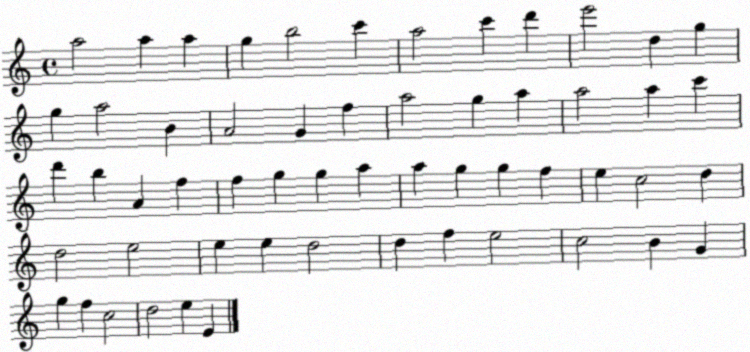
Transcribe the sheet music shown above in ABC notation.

X:1
T:
M:C
L:1/8
K:C
a4 a2 a2 | g2 b4 c'2 | a4 c'2 d'2 | e'4 d2 g2 |
g2 a4 B2 | A4 G2 f2 | a4 g2 a2 | a4 a2 c'2 |
d'2 b2 A2 f2 | f2 g2 g2 a2 | a2 g2 g2 f2 | e2 c4 d2 |
d4 e4 | e2 e2 d4 | d2 f2 e4 | c4 B2 G2 |
g2 f2 c4 | d4 e2 E2 |]